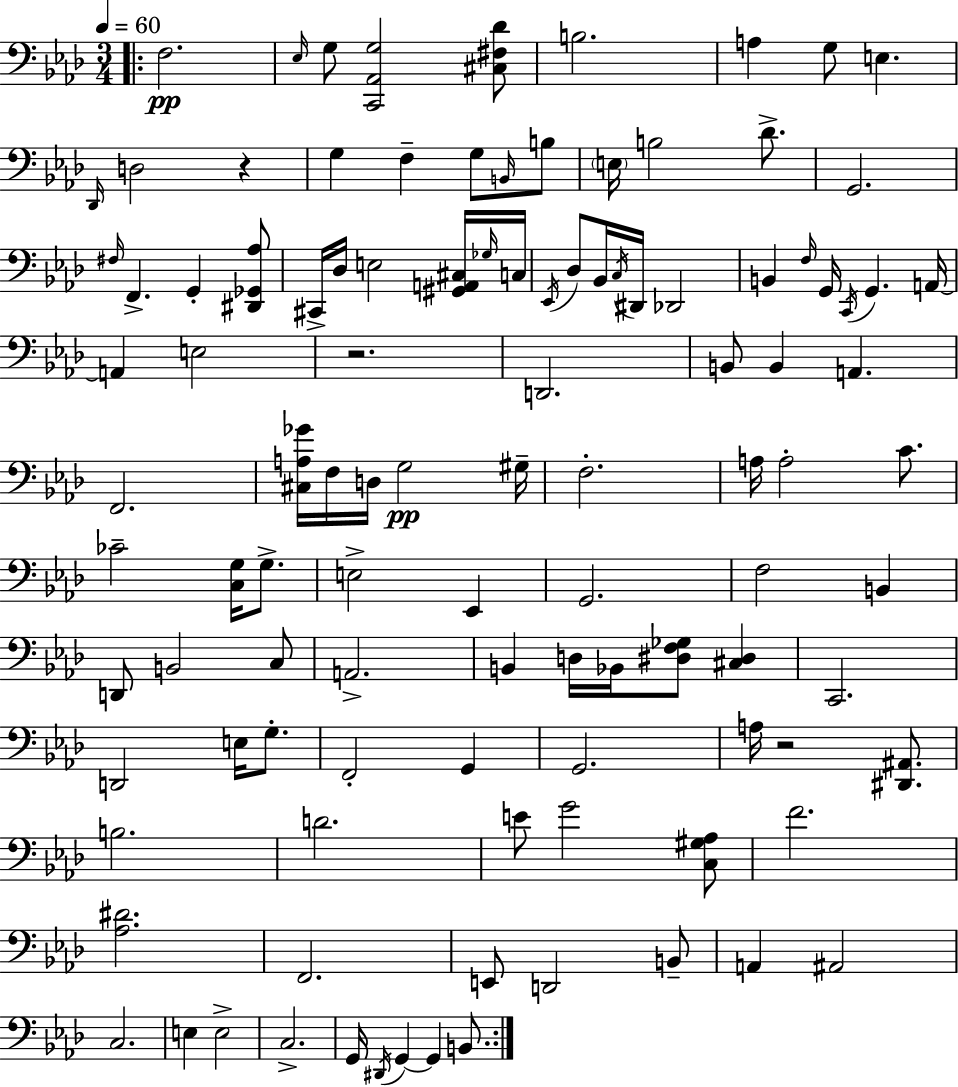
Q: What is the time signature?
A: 3/4